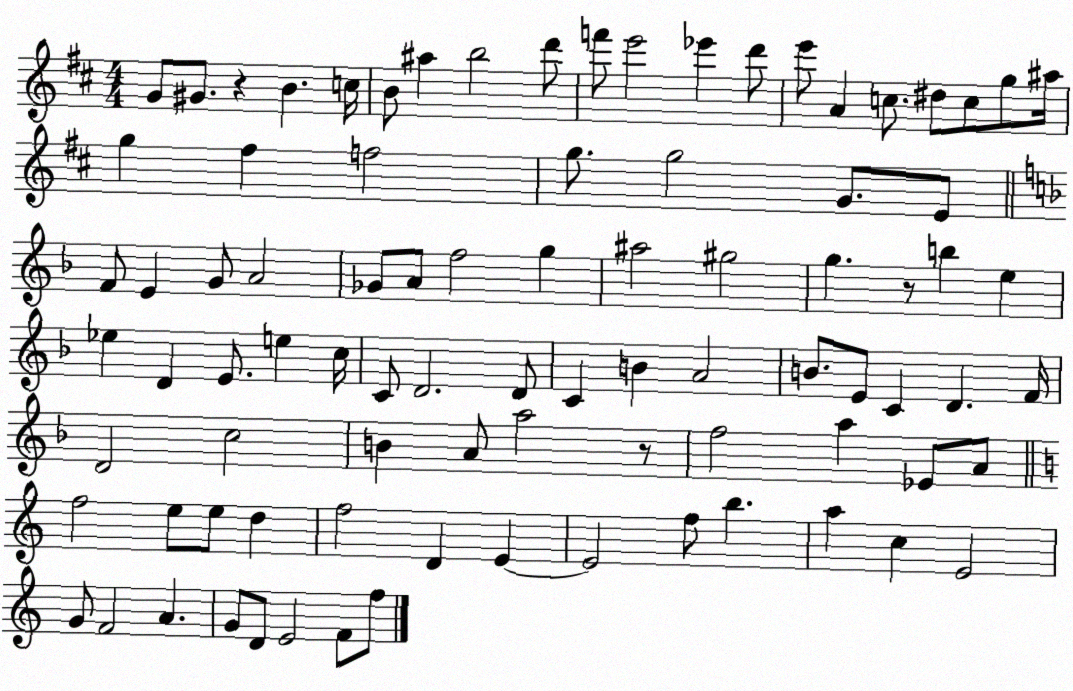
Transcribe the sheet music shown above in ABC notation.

X:1
T:
M:4/4
L:1/8
K:D
G ^G3/2 z2 B3 =c/2 | B ^a2 b4 d' | =f' e'4 _e'2 d' | e' A2 =c3/2 ^d =c g ^a/2 |
g2 f2 =f4 | g3/2 g4 G3/2 E ||
K:F
F E2 G A4 | _G A f4 =g2 | ^a4 ^g4 | g3 z =b2 e2 |
_e2 D2 =E3/2 =e2 c/2 | C D6 D | C2 =B2 A4 | =B3/2 E C2 D3 F/2 |
D4 c4 | =B2 A a4 z | f4 a2 _E A ||
K:C
f4 e e d2 | f4 D2 E2- | E4 f b3 | a2 c2 E4 |
G F4 A3 | G D E4 F f |]